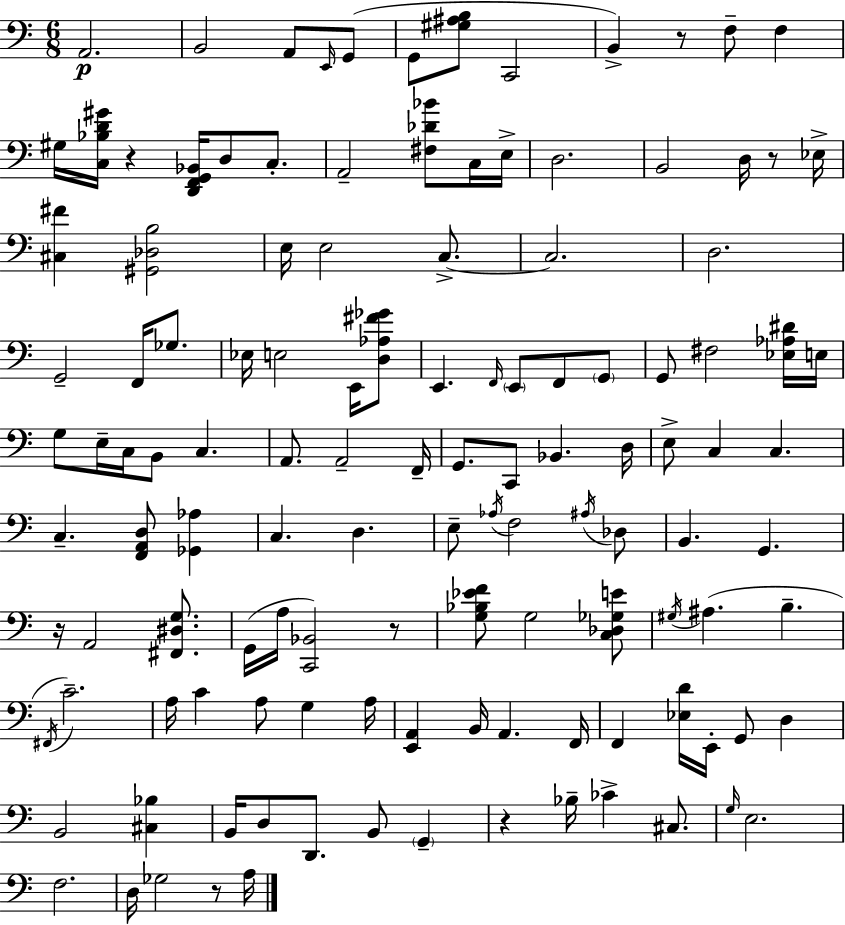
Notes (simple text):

A2/h. B2/h A2/e {E2/s} G2/e G2/e [G#3,A#3,B3]/e C2/h B2/q R/e F3/e F3/q G#3/s [C3,Bb3,D4,G#4]/s R/q [D2,F2,G2,Bb2]/s D3/e C3/e. A2/h [F#3,Db4,Bb4]/e C3/s E3/s D3/h. B2/h D3/s R/e Eb3/s [C#3,F#4]/q [G#2,Db3,B3]/h E3/s E3/h C3/e. C3/h. D3/h. G2/h F2/s Gb3/e. Eb3/s E3/h E2/s [D3,Ab3,F#4,Gb4]/e E2/q. {F2/s} E2/e F2/e G2/e G2/e F#3/h [Eb3,Ab3,D#4]/s E3/s G3/e E3/s C3/s B2/e C3/q. A2/e. A2/h F2/s G2/e. C2/e Bb2/q. D3/s E3/e C3/q C3/q. C3/q. [F2,A2,D3]/e [Gb2,Ab3]/q C3/q. D3/q. E3/e {Ab3/s} F3/h {A#3/s} Db3/e B2/q. G2/q. R/s A2/h [F#2,D#3,G3]/e. G2/s A3/s [C2,Bb2]/h R/e [G3,Bb3,Eb4,F4]/e G3/h [C3,Db3,Gb3,E4]/e {G#3/s} A#3/q. B3/q. {F#2/s} C4/h. A3/s C4/q A3/e G3/q A3/s [E2,A2]/q B2/s A2/q. F2/s F2/q [Eb3,D4]/s E2/s G2/e D3/q B2/h [C#3,Bb3]/q B2/s D3/e D2/e. B2/e G2/q R/q Bb3/s Cb4/q C#3/e. {G3/s} E3/h. F3/h. D3/s Gb3/h R/e A3/s